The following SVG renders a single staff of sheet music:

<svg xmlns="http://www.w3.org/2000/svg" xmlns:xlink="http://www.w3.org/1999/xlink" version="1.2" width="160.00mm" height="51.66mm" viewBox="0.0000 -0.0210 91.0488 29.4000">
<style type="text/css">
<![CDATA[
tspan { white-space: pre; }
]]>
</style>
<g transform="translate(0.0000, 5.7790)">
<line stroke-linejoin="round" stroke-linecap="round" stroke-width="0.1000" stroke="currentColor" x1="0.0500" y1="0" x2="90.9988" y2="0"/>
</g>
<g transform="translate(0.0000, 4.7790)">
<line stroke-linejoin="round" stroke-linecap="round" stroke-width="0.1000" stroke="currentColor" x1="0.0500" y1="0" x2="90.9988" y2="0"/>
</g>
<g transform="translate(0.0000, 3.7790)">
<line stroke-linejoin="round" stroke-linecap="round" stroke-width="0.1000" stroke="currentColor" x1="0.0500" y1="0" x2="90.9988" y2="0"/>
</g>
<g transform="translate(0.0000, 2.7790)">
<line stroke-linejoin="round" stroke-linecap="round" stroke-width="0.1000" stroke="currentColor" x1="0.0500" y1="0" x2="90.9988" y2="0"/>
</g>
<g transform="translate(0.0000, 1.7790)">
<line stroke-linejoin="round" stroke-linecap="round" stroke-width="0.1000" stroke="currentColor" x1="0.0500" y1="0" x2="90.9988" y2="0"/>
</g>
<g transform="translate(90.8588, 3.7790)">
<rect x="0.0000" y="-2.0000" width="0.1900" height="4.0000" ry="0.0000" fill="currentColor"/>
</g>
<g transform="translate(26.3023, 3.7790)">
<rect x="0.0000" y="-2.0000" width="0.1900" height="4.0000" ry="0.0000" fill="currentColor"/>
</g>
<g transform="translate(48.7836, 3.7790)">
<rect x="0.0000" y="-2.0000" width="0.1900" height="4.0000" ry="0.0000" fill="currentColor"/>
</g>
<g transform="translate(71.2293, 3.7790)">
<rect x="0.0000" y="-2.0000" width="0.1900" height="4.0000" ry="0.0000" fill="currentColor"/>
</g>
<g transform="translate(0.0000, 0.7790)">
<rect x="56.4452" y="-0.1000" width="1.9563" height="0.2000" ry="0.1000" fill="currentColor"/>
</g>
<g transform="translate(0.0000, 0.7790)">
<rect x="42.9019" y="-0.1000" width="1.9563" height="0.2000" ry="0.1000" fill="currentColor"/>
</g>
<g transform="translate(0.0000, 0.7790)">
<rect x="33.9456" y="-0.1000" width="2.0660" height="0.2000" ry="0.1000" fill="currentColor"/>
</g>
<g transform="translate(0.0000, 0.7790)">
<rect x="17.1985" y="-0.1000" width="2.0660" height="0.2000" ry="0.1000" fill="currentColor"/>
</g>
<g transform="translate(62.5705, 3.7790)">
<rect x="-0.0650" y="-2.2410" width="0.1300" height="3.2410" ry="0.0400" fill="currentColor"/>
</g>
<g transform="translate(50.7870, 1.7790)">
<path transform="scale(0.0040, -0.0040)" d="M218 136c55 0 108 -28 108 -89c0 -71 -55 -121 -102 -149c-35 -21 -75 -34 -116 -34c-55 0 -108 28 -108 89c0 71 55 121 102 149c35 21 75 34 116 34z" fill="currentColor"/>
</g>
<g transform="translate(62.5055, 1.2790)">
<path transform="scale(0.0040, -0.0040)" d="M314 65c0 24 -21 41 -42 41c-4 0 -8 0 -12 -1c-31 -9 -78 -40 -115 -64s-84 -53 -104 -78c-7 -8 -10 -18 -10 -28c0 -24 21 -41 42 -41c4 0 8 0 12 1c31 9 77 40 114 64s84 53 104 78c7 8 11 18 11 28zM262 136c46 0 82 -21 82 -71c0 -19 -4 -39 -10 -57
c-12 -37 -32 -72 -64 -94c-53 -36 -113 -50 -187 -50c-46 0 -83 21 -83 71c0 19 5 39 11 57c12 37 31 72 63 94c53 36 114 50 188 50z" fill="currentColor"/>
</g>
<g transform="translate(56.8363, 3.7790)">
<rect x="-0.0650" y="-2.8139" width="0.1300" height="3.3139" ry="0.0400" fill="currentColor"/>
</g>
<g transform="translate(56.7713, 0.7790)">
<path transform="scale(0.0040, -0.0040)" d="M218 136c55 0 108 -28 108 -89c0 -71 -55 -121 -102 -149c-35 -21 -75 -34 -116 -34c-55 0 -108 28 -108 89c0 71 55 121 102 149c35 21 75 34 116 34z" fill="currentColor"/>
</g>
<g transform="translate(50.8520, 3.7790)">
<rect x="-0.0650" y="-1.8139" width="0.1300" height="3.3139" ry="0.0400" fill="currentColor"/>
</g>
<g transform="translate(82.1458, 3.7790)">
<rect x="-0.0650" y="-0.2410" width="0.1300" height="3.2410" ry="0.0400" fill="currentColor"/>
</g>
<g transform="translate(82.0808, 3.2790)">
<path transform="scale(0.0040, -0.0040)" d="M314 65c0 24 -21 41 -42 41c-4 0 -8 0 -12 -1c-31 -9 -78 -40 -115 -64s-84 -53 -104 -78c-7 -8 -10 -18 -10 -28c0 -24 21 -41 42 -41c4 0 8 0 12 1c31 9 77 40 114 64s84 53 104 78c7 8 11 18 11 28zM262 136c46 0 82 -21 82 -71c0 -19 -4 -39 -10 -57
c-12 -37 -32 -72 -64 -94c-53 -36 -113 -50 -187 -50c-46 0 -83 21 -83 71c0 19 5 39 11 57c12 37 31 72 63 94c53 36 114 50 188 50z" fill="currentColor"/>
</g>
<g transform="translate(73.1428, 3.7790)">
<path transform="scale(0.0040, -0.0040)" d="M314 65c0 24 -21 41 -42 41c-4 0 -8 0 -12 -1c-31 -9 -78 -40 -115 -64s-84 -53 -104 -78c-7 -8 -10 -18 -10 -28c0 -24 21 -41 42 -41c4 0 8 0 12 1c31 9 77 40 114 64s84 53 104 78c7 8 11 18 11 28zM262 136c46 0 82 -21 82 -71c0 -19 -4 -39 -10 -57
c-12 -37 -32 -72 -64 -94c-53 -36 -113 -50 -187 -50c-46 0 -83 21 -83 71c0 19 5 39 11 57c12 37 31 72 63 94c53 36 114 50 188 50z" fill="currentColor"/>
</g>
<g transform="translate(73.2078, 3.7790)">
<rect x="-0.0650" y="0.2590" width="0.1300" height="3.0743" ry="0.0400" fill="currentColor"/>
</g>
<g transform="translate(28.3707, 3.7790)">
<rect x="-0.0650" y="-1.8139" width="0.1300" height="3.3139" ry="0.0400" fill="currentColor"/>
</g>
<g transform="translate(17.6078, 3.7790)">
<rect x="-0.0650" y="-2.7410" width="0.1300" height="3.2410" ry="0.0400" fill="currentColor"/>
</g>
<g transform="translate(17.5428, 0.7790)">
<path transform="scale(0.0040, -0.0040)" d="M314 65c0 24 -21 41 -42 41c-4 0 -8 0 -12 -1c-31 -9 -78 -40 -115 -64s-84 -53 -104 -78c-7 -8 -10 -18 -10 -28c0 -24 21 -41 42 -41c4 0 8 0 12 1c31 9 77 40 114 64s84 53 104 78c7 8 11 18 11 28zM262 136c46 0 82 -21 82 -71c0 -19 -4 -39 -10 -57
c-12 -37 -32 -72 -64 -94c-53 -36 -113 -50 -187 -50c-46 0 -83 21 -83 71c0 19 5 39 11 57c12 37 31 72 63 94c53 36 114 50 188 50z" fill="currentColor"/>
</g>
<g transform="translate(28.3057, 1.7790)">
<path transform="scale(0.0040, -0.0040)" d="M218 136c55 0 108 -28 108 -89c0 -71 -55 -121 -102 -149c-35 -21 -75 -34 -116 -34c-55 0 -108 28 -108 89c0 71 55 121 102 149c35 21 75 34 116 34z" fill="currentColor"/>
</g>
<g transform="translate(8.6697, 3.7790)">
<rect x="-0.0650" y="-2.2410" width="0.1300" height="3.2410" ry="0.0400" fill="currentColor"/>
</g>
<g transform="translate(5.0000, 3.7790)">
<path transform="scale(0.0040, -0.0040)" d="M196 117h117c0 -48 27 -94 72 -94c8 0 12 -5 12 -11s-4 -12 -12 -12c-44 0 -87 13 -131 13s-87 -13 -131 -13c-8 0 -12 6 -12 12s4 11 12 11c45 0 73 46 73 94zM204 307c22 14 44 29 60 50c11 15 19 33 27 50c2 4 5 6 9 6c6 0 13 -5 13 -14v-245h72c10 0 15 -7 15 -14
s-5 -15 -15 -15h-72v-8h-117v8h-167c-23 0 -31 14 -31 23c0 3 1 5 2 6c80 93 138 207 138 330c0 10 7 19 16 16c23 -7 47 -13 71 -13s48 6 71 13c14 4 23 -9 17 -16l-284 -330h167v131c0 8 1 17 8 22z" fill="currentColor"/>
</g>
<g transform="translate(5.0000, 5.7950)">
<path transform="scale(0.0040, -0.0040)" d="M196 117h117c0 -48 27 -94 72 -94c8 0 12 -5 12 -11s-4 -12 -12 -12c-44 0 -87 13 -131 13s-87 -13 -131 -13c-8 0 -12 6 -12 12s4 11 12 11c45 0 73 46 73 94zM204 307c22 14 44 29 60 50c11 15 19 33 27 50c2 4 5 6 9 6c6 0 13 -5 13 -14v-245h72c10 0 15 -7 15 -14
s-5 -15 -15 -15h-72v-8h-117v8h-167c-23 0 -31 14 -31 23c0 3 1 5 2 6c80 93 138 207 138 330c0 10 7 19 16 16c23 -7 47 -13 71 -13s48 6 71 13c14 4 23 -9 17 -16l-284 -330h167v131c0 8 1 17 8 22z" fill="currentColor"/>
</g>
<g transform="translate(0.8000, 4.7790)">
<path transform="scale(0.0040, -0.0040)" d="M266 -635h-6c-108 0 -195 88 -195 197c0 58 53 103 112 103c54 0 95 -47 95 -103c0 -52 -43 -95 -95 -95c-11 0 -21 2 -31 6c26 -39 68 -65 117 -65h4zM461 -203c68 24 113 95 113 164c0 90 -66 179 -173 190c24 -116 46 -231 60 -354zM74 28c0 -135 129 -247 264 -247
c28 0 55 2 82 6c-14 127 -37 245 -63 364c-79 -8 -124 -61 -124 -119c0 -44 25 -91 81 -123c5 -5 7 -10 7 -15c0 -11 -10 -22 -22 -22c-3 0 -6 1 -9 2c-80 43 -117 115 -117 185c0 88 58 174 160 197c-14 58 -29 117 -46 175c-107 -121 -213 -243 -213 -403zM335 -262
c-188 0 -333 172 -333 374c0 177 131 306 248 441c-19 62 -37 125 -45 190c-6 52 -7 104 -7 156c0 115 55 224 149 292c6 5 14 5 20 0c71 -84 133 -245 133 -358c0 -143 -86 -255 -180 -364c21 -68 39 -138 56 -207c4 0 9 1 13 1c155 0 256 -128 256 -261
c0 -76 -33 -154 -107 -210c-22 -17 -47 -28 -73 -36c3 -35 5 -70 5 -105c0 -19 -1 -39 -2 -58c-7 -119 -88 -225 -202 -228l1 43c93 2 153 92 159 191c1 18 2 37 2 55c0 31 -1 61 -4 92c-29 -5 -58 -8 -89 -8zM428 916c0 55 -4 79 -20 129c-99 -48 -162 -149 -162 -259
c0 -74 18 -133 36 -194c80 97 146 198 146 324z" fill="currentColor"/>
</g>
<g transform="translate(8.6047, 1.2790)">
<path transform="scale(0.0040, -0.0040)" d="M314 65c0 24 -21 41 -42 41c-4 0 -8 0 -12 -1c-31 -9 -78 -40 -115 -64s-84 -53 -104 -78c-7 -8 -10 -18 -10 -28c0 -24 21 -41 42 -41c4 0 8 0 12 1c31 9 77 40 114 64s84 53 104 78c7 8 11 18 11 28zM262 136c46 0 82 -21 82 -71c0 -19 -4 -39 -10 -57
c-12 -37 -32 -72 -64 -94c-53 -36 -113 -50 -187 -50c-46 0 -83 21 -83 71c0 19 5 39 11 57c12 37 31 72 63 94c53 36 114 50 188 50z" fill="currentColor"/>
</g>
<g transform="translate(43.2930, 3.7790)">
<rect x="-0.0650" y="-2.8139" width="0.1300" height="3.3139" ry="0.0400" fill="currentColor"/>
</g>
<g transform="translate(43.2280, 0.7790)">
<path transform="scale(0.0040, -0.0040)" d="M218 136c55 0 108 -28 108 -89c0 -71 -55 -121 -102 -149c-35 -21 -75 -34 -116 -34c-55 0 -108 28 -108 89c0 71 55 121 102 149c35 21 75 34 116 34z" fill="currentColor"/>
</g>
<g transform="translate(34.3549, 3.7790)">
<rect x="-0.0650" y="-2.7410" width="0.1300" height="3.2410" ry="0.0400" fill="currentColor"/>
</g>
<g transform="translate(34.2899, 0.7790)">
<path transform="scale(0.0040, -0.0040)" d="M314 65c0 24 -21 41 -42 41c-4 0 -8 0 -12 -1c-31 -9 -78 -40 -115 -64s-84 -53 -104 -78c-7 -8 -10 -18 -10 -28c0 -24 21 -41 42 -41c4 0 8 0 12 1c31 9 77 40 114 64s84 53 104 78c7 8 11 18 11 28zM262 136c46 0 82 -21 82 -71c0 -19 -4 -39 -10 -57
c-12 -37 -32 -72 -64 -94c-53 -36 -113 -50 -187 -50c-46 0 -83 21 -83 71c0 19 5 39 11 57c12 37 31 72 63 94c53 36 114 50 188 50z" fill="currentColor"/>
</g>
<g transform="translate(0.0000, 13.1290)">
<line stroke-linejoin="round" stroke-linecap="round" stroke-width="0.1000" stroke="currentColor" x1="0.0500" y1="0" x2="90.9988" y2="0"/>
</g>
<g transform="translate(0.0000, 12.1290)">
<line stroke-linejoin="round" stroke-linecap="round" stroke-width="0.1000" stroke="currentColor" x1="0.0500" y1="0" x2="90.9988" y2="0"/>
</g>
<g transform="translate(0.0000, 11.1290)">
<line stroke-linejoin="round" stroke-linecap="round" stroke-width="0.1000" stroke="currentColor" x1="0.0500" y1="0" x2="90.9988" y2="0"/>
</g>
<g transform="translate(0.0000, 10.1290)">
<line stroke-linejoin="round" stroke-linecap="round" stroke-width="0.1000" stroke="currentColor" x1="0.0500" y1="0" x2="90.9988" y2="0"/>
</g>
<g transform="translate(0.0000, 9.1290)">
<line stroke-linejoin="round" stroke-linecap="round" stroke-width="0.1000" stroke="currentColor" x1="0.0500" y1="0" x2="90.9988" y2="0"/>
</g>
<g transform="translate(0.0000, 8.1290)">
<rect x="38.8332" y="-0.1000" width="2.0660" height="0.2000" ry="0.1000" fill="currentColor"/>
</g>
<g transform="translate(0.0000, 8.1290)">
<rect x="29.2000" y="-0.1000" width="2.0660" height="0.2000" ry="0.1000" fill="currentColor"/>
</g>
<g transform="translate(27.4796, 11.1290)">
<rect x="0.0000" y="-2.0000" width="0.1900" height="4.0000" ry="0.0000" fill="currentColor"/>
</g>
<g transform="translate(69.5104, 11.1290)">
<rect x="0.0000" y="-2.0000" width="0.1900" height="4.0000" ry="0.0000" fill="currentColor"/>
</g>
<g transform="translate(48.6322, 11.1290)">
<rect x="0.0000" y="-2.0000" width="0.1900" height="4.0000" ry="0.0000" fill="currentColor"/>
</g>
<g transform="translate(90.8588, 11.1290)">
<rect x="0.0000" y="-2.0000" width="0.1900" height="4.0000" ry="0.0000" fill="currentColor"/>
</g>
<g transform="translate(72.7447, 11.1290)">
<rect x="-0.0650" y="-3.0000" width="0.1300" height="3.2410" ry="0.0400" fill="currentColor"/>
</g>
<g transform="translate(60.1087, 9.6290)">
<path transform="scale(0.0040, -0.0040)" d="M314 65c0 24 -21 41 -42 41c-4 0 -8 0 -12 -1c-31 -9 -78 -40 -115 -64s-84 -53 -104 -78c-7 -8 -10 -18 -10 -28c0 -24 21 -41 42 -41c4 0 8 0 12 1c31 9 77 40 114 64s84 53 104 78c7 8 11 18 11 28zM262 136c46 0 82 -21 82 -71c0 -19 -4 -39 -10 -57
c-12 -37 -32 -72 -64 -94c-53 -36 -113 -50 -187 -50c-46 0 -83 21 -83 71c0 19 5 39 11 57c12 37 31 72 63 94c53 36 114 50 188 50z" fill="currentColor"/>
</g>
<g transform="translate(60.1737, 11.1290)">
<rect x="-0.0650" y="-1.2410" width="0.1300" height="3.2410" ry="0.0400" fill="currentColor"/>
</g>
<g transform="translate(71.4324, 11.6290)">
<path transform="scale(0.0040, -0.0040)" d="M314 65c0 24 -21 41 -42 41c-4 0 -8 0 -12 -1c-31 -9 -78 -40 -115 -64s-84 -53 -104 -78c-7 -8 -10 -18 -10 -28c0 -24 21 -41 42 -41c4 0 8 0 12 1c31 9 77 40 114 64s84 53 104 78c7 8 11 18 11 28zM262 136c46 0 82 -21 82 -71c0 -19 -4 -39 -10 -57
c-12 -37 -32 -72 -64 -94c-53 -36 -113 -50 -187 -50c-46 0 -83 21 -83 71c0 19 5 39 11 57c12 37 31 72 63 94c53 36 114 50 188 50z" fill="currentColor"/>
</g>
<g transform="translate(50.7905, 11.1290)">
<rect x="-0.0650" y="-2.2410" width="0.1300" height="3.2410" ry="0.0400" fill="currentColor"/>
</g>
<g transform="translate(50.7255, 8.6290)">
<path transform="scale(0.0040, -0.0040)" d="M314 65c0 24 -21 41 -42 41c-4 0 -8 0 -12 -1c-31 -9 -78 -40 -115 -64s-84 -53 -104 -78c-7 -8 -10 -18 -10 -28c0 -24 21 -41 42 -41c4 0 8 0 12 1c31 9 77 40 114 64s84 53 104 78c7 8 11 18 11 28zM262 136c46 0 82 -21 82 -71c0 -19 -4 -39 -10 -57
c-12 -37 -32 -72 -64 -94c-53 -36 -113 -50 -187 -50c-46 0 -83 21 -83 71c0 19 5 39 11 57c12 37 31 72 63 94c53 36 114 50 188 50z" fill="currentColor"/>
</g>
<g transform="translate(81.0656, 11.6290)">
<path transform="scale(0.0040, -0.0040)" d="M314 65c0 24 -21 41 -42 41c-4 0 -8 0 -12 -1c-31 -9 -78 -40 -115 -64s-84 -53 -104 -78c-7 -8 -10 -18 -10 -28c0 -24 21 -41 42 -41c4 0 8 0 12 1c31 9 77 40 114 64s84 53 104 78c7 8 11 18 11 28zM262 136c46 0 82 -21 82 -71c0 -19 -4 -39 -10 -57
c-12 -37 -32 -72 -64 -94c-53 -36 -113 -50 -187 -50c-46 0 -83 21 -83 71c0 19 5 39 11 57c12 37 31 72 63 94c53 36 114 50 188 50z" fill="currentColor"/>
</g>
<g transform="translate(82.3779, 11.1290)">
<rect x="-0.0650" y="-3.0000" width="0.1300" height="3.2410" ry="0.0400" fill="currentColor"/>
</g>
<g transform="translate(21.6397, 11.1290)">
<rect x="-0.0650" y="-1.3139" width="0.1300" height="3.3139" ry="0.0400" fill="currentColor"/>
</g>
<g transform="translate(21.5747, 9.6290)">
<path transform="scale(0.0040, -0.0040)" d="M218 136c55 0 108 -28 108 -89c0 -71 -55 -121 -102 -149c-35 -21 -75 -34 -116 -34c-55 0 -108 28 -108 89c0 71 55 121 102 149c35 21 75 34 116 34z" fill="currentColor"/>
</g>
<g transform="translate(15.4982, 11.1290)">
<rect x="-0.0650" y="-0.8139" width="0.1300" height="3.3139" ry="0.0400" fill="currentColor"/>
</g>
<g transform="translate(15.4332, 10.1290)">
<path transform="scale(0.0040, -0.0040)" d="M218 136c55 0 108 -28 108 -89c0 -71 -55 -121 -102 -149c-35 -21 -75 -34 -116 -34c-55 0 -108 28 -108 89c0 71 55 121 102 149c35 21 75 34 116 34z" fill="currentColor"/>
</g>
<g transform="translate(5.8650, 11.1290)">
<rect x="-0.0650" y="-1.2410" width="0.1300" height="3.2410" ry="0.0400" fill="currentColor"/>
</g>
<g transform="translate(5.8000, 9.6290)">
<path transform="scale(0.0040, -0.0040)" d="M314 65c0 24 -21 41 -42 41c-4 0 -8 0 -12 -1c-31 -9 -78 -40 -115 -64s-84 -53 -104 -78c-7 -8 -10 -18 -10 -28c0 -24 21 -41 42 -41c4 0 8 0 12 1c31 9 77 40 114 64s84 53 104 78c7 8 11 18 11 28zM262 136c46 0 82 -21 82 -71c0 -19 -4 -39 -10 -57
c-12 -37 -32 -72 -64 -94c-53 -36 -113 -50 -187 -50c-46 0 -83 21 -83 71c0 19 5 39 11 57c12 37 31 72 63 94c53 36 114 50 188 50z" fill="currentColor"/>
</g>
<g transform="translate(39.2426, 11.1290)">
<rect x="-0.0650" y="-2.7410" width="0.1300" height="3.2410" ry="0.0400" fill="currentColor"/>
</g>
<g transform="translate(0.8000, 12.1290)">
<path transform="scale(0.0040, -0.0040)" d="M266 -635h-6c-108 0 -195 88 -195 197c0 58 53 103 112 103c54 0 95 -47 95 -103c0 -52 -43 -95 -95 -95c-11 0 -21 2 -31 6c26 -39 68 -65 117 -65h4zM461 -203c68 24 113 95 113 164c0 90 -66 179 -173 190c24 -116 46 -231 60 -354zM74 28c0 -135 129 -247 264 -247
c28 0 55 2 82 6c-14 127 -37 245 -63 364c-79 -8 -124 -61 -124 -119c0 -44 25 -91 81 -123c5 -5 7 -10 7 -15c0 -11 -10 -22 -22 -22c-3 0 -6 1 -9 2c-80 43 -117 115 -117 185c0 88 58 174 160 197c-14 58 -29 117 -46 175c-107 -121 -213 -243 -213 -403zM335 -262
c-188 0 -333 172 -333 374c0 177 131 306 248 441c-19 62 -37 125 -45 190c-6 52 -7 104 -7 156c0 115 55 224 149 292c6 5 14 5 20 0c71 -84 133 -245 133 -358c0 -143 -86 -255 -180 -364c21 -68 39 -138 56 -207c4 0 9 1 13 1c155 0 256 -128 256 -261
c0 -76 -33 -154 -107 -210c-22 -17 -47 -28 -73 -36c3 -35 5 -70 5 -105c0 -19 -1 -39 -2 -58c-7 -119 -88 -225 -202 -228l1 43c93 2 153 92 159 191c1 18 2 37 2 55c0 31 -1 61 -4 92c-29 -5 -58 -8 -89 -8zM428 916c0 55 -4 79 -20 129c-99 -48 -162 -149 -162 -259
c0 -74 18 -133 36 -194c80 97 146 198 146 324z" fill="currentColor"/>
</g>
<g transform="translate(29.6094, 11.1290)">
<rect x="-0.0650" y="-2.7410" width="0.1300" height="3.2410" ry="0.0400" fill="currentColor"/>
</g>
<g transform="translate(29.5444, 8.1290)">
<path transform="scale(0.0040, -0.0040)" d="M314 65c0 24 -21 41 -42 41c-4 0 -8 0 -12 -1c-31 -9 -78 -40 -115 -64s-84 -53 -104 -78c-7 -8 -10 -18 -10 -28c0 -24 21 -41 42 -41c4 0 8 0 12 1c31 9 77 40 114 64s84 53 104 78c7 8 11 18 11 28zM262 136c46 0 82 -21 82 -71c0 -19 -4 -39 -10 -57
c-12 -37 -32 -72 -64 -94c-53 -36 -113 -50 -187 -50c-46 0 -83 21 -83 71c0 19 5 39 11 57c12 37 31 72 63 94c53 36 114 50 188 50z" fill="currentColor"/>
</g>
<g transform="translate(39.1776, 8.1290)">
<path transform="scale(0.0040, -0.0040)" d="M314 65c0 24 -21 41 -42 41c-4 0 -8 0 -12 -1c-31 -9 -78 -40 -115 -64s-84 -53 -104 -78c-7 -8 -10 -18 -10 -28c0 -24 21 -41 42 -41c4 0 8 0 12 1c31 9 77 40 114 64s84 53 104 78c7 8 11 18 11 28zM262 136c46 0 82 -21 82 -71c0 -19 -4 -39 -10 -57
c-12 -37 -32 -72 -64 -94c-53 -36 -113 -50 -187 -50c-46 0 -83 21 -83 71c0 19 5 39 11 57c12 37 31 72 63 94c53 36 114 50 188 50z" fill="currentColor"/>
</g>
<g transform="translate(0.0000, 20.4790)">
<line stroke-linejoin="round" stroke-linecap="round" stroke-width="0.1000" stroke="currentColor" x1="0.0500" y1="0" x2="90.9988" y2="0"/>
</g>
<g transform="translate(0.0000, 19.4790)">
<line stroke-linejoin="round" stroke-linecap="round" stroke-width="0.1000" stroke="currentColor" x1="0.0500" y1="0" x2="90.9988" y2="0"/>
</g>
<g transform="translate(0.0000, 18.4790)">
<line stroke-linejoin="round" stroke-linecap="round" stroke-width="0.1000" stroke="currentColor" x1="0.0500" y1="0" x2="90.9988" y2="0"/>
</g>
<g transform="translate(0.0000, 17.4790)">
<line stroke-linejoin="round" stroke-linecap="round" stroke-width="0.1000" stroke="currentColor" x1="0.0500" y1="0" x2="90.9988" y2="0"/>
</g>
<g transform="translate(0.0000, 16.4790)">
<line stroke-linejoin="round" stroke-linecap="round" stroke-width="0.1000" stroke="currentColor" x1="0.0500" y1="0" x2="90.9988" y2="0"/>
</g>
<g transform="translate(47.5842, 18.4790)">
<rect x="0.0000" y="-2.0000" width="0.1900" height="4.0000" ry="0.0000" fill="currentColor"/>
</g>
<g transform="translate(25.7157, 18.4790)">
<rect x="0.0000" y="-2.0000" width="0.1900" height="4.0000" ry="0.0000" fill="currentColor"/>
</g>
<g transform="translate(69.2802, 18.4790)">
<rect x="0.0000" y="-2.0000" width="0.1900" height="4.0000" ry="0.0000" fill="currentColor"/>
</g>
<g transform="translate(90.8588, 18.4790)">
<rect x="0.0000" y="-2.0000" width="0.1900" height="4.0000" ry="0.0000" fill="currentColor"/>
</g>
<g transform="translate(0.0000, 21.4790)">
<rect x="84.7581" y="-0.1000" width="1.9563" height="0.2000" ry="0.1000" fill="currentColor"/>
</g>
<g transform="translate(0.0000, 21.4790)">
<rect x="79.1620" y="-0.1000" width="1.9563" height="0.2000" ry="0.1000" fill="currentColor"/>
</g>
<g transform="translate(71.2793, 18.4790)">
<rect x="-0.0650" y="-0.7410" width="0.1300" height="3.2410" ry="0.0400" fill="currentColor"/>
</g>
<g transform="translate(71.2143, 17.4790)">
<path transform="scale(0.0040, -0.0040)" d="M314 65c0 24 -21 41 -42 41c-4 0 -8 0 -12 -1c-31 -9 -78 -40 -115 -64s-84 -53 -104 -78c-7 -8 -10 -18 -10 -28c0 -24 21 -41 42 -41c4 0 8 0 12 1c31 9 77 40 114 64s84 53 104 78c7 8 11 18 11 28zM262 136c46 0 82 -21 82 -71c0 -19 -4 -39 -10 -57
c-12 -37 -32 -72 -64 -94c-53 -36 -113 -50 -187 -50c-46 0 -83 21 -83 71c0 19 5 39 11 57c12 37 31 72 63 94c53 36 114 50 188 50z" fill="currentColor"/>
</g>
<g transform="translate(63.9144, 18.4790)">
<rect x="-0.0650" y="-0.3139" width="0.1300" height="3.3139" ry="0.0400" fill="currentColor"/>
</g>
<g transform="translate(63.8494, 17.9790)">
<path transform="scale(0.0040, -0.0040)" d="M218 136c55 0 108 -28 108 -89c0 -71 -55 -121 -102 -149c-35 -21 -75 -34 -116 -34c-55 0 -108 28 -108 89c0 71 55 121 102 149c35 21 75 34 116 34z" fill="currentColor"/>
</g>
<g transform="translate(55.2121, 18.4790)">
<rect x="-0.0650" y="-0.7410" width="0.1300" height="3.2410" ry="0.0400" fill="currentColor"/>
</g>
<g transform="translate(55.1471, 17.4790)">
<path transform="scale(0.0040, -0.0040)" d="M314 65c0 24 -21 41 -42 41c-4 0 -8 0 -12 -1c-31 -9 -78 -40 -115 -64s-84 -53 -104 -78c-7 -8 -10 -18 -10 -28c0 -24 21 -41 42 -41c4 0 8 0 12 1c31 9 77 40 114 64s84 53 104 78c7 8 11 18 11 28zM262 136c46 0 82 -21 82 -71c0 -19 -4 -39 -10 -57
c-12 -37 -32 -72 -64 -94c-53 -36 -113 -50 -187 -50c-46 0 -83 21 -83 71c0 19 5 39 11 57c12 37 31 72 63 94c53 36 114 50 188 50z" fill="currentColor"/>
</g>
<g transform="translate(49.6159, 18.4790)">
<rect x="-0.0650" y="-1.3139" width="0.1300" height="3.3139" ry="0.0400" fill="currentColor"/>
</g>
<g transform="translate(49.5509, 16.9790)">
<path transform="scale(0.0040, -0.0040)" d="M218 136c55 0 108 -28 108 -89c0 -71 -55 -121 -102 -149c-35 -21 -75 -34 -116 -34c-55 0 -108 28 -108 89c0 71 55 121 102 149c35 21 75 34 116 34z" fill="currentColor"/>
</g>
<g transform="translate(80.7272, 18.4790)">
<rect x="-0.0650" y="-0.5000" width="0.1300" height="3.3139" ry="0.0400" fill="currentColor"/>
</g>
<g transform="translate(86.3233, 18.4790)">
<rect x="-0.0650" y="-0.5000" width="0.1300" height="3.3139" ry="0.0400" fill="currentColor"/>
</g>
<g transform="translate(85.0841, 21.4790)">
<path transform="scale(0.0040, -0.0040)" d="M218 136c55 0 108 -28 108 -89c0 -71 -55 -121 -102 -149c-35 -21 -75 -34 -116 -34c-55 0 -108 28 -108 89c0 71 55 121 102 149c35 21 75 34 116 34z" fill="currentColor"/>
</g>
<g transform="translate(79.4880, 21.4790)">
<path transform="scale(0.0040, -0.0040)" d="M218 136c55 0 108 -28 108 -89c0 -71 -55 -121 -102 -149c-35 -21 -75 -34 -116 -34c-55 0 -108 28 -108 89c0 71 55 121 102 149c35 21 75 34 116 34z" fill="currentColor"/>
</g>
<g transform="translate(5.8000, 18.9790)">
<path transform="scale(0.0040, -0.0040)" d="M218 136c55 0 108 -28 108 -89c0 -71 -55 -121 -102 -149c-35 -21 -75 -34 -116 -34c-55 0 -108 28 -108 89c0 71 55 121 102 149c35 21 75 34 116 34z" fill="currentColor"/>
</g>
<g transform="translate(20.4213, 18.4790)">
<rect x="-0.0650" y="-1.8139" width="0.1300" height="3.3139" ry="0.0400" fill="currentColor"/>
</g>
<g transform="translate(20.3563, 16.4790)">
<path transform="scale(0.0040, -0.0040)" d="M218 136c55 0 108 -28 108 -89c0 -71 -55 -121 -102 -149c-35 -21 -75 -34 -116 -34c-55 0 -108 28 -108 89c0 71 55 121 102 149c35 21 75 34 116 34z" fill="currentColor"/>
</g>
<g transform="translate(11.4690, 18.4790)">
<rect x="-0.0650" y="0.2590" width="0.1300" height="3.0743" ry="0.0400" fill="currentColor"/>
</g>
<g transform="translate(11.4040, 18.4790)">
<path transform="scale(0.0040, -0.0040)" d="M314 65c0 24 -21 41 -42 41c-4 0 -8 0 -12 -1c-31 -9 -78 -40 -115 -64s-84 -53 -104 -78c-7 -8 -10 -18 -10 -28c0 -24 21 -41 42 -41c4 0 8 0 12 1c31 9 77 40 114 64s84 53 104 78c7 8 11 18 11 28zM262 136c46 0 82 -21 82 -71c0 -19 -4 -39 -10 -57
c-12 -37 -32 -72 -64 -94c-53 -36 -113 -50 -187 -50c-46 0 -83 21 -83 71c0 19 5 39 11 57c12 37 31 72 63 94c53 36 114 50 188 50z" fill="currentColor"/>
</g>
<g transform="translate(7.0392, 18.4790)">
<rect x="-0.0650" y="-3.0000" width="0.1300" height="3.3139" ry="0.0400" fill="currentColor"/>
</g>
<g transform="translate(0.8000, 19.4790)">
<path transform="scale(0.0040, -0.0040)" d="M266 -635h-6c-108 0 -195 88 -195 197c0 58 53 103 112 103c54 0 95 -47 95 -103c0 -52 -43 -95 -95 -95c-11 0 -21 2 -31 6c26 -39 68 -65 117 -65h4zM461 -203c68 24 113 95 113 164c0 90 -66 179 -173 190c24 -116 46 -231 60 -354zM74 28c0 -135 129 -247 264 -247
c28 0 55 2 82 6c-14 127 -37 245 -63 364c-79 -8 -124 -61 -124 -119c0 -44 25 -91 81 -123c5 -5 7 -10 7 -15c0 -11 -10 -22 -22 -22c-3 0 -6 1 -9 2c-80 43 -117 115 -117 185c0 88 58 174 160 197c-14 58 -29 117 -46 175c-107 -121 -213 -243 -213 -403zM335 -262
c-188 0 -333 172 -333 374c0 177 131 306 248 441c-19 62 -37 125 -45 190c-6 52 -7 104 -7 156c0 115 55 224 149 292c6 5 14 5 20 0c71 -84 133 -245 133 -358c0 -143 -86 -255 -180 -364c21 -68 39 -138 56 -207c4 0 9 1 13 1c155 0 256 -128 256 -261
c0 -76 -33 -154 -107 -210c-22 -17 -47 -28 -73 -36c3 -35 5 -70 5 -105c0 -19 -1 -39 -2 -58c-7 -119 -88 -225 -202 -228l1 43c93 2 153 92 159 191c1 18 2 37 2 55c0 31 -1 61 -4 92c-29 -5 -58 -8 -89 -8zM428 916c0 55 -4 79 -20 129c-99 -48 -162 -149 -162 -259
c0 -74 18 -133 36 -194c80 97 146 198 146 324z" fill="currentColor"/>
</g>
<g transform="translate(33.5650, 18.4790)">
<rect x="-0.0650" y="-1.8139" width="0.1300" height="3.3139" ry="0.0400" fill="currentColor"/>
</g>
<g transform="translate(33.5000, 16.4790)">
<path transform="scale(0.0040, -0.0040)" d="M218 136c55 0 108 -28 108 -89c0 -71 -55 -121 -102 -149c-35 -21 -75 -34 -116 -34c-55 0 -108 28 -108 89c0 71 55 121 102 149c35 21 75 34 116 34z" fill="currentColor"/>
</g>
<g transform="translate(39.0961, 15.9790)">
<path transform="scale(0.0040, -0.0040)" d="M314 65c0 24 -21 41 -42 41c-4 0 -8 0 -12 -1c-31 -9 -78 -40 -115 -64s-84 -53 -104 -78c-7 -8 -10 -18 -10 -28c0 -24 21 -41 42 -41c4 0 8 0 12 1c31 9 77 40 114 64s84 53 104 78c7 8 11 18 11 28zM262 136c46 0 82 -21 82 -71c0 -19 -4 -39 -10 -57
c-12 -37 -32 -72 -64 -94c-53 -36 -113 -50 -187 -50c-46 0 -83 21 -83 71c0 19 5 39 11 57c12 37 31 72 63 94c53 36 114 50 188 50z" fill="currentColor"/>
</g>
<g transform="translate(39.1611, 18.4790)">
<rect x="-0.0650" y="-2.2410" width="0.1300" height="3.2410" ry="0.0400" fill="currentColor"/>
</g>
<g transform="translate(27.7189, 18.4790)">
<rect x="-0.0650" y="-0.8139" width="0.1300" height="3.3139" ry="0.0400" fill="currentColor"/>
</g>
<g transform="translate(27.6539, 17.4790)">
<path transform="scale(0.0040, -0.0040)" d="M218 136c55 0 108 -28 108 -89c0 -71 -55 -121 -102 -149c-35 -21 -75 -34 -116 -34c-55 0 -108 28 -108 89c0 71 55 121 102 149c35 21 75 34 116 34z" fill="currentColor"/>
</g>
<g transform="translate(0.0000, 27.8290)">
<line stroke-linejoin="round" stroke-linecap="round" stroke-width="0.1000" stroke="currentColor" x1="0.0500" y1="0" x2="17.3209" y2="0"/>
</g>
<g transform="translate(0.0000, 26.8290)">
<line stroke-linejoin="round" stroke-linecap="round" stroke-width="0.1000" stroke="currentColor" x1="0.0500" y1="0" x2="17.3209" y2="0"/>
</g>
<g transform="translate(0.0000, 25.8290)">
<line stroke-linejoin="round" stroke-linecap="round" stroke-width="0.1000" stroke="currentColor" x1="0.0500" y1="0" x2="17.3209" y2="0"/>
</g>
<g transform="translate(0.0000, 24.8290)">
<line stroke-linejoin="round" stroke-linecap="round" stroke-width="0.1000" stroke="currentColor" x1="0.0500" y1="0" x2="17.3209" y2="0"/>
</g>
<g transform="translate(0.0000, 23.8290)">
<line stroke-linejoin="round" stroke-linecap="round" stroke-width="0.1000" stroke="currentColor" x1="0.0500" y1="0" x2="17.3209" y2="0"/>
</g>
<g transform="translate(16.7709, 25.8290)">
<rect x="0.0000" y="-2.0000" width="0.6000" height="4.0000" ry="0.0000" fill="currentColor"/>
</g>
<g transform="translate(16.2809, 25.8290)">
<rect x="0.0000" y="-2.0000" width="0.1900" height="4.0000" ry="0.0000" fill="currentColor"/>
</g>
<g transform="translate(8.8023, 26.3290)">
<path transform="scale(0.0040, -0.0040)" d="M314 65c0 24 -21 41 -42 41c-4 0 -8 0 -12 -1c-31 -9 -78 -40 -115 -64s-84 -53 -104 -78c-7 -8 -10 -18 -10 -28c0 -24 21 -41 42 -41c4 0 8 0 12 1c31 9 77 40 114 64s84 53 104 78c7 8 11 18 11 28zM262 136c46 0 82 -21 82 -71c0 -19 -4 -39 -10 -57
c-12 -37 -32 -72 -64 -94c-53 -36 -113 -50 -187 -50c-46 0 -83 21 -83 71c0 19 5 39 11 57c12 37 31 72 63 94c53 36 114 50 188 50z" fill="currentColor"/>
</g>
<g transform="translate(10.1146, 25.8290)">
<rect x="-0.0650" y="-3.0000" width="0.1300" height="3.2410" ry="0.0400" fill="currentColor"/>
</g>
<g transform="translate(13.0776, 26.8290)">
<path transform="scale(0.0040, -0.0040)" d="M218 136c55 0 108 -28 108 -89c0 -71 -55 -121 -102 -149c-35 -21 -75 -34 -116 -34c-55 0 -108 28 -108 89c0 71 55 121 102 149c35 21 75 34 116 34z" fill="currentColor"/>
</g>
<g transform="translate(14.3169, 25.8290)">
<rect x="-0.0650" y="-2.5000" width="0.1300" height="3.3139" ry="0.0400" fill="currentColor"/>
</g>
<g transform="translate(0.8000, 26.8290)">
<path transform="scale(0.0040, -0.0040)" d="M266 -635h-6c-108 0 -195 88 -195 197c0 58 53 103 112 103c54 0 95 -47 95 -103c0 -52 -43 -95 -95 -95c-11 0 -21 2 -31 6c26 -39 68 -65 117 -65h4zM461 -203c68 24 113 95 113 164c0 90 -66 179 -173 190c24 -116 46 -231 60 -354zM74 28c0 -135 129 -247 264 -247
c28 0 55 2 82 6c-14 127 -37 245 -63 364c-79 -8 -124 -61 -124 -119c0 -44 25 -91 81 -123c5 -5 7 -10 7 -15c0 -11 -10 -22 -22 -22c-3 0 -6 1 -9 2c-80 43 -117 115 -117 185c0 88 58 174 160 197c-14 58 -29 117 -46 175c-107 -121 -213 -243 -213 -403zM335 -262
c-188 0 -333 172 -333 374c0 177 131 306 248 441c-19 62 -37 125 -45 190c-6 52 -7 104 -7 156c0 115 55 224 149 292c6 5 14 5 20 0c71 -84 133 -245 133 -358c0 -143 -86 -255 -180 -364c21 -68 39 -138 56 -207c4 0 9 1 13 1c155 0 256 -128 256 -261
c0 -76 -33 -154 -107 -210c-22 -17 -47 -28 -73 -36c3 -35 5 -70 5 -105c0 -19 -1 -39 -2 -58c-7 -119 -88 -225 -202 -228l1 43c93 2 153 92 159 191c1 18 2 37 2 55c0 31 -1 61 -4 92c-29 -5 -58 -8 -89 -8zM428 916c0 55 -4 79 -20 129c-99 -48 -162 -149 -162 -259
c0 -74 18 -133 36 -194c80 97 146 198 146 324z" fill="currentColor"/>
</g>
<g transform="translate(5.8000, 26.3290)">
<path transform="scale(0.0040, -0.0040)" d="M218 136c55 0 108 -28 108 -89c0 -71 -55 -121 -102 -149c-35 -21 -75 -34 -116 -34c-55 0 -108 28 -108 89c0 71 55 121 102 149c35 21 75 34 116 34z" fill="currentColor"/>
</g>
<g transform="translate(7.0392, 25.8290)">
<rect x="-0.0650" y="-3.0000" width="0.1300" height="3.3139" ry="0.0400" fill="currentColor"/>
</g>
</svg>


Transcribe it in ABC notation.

X:1
T:
M:4/4
L:1/8
K:C
g4 a4 | f2 a4 a2 | f2 a2 g4 | B4 c4 |
e4 d2 e2 | a4 a4 | g4 e4 | A4 A4 |
A2 B4 f2 | d2 f2 g4 | e2 d4 c2 | d4 C2 C2 |
A2 A4 G2 |]